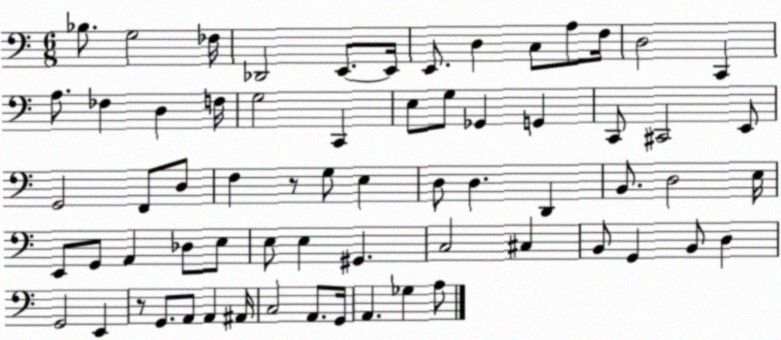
X:1
T:
M:6/8
L:1/8
K:C clef=bass
_B,3/2 G,4 _F,/2 | _D,,4 E,,3/2- E,,/2 | E,,3/2 D,2 C, A, F,/2 | D,4 C,,2 |
A,3/2 _F,2 D,2 =F,/2 | G,4 C,,2 | E, G, _G,,2 =G,,2 | C,, ^C,,4 E,, |
G,,4 F,, D, | F,2 z G, E,2 | D, D,3 D,,2 | B,,3/2 D,4 E,/2 |
E,, G,, A,,2 _D, E, | E, E,2 ^G,,3 | C,4 ^C,2 | B,, G,,2 B,, D,2 |
G,,4 E,,2 | z G,,3/2 A,, A,,2 ^A,,/2 | C,4 A,,3/2 G,,/2 | A,,3 _G,2 A, |]